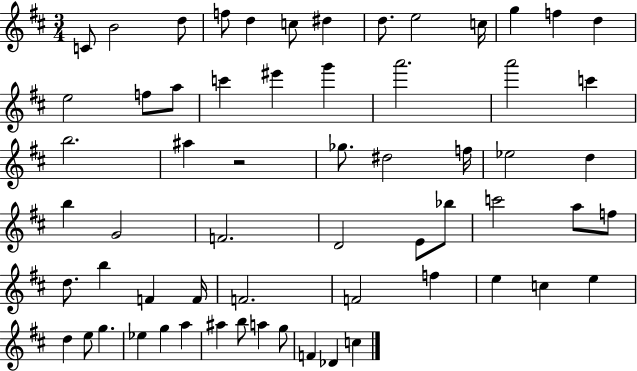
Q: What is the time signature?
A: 3/4